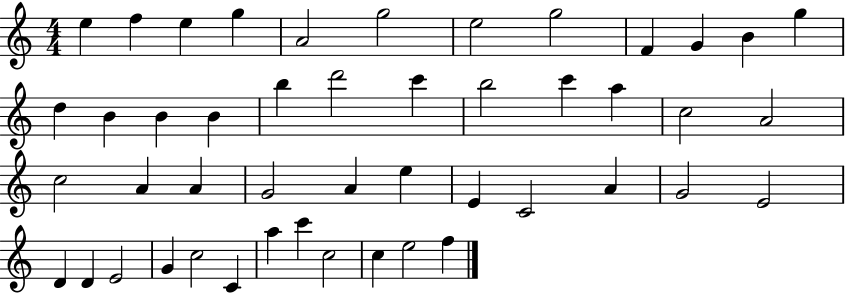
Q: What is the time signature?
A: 4/4